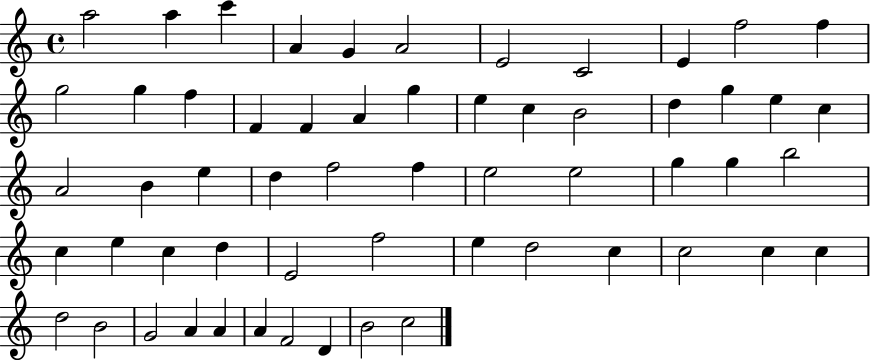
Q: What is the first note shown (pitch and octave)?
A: A5